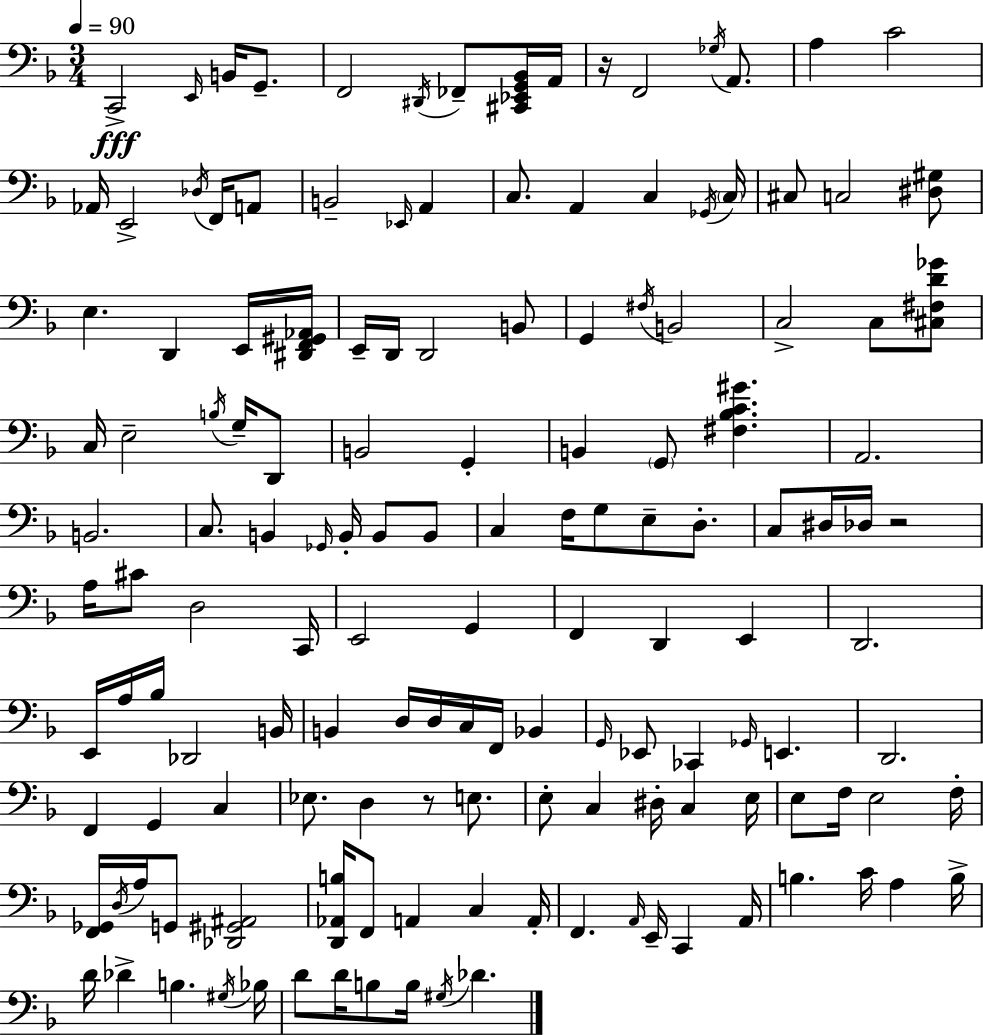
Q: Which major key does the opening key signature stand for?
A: F major